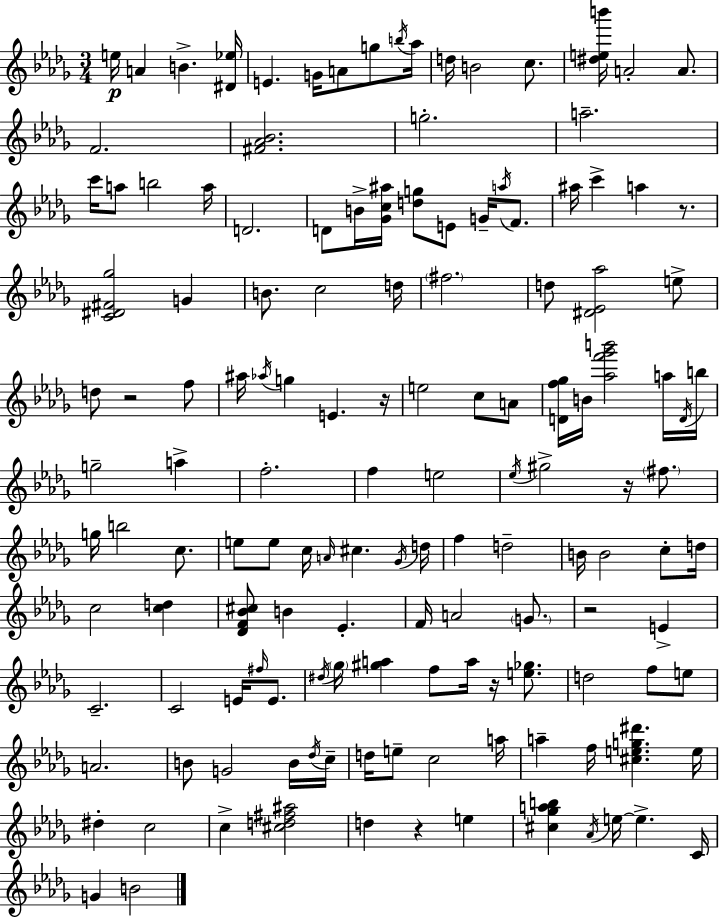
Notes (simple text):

E5/s A4/q B4/q. [D#4,Eb5]/s E4/q. G4/s A4/e G5/e {B5/s} Ab5/s D5/s B4/h C5/e. [D#5,E5,B6]/s A4/h A4/e. F4/h. [F#4,Ab4,Bb4]/h. G5/h. A5/h. C6/s A5/e B5/h A5/s D4/h. D4/e B4/s [Gb4,C5,A#5]/s [D5,G5]/e E4/e G4/s {A5/s} F4/e. A#5/s C6/q A5/q R/e. [C4,D#4,F#4,Gb5]/h G4/q B4/e. C5/h D5/s F#5/h. D5/e [D#4,Eb4,Ab5]/h E5/e D5/e R/h F5/e A#5/s {Ab5/s} G5/q E4/q. R/s E5/h C5/e A4/e [D4,F5,Gb5]/s B4/s [Ab5,F6,Gb6,B6]/h A5/s {D4/s} B5/s G5/h A5/q F5/h. F5/q E5/h {Eb5/s} G#5/h R/s F#5/e. G5/s B5/h C5/e. E5/e E5/e C5/s {A4/s} C#5/q. {Gb4/s} D5/s F5/q D5/h B4/s B4/h C5/e D5/s C5/h [C5,D5]/q [Db4,F4,Bb4,C#5]/e B4/q Eb4/q. F4/s A4/h G4/e. R/h E4/q C4/h. C4/h E4/s {F#5/s} E4/e. {D#5/s} Gb5/s [G#5,A5]/q F5/e A5/s R/s [E5,Gb5]/e. D5/h F5/e E5/e A4/h. B4/e G4/h B4/s {Db5/s} C5/s D5/s E5/e C5/h A5/s A5/q F5/s [C#5,E5,G5,D#6]/q. E5/s D#5/q C5/h C5/q [C#5,D5,F#5,A#5]/h D5/q R/q E5/q [C#5,Gb5,A5,B5]/q {Ab4/s} E5/s E5/q. C4/s G4/q B4/h